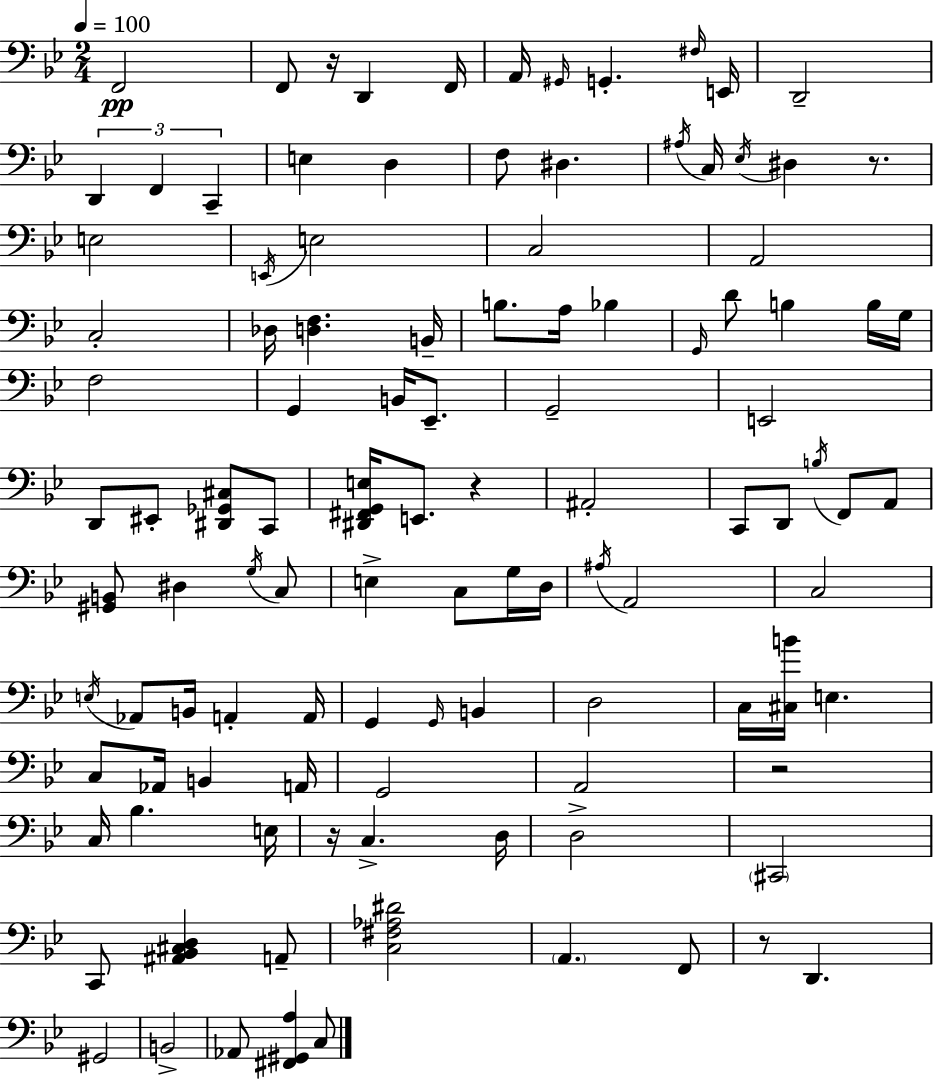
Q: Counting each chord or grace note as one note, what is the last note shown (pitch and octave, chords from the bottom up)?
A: C3